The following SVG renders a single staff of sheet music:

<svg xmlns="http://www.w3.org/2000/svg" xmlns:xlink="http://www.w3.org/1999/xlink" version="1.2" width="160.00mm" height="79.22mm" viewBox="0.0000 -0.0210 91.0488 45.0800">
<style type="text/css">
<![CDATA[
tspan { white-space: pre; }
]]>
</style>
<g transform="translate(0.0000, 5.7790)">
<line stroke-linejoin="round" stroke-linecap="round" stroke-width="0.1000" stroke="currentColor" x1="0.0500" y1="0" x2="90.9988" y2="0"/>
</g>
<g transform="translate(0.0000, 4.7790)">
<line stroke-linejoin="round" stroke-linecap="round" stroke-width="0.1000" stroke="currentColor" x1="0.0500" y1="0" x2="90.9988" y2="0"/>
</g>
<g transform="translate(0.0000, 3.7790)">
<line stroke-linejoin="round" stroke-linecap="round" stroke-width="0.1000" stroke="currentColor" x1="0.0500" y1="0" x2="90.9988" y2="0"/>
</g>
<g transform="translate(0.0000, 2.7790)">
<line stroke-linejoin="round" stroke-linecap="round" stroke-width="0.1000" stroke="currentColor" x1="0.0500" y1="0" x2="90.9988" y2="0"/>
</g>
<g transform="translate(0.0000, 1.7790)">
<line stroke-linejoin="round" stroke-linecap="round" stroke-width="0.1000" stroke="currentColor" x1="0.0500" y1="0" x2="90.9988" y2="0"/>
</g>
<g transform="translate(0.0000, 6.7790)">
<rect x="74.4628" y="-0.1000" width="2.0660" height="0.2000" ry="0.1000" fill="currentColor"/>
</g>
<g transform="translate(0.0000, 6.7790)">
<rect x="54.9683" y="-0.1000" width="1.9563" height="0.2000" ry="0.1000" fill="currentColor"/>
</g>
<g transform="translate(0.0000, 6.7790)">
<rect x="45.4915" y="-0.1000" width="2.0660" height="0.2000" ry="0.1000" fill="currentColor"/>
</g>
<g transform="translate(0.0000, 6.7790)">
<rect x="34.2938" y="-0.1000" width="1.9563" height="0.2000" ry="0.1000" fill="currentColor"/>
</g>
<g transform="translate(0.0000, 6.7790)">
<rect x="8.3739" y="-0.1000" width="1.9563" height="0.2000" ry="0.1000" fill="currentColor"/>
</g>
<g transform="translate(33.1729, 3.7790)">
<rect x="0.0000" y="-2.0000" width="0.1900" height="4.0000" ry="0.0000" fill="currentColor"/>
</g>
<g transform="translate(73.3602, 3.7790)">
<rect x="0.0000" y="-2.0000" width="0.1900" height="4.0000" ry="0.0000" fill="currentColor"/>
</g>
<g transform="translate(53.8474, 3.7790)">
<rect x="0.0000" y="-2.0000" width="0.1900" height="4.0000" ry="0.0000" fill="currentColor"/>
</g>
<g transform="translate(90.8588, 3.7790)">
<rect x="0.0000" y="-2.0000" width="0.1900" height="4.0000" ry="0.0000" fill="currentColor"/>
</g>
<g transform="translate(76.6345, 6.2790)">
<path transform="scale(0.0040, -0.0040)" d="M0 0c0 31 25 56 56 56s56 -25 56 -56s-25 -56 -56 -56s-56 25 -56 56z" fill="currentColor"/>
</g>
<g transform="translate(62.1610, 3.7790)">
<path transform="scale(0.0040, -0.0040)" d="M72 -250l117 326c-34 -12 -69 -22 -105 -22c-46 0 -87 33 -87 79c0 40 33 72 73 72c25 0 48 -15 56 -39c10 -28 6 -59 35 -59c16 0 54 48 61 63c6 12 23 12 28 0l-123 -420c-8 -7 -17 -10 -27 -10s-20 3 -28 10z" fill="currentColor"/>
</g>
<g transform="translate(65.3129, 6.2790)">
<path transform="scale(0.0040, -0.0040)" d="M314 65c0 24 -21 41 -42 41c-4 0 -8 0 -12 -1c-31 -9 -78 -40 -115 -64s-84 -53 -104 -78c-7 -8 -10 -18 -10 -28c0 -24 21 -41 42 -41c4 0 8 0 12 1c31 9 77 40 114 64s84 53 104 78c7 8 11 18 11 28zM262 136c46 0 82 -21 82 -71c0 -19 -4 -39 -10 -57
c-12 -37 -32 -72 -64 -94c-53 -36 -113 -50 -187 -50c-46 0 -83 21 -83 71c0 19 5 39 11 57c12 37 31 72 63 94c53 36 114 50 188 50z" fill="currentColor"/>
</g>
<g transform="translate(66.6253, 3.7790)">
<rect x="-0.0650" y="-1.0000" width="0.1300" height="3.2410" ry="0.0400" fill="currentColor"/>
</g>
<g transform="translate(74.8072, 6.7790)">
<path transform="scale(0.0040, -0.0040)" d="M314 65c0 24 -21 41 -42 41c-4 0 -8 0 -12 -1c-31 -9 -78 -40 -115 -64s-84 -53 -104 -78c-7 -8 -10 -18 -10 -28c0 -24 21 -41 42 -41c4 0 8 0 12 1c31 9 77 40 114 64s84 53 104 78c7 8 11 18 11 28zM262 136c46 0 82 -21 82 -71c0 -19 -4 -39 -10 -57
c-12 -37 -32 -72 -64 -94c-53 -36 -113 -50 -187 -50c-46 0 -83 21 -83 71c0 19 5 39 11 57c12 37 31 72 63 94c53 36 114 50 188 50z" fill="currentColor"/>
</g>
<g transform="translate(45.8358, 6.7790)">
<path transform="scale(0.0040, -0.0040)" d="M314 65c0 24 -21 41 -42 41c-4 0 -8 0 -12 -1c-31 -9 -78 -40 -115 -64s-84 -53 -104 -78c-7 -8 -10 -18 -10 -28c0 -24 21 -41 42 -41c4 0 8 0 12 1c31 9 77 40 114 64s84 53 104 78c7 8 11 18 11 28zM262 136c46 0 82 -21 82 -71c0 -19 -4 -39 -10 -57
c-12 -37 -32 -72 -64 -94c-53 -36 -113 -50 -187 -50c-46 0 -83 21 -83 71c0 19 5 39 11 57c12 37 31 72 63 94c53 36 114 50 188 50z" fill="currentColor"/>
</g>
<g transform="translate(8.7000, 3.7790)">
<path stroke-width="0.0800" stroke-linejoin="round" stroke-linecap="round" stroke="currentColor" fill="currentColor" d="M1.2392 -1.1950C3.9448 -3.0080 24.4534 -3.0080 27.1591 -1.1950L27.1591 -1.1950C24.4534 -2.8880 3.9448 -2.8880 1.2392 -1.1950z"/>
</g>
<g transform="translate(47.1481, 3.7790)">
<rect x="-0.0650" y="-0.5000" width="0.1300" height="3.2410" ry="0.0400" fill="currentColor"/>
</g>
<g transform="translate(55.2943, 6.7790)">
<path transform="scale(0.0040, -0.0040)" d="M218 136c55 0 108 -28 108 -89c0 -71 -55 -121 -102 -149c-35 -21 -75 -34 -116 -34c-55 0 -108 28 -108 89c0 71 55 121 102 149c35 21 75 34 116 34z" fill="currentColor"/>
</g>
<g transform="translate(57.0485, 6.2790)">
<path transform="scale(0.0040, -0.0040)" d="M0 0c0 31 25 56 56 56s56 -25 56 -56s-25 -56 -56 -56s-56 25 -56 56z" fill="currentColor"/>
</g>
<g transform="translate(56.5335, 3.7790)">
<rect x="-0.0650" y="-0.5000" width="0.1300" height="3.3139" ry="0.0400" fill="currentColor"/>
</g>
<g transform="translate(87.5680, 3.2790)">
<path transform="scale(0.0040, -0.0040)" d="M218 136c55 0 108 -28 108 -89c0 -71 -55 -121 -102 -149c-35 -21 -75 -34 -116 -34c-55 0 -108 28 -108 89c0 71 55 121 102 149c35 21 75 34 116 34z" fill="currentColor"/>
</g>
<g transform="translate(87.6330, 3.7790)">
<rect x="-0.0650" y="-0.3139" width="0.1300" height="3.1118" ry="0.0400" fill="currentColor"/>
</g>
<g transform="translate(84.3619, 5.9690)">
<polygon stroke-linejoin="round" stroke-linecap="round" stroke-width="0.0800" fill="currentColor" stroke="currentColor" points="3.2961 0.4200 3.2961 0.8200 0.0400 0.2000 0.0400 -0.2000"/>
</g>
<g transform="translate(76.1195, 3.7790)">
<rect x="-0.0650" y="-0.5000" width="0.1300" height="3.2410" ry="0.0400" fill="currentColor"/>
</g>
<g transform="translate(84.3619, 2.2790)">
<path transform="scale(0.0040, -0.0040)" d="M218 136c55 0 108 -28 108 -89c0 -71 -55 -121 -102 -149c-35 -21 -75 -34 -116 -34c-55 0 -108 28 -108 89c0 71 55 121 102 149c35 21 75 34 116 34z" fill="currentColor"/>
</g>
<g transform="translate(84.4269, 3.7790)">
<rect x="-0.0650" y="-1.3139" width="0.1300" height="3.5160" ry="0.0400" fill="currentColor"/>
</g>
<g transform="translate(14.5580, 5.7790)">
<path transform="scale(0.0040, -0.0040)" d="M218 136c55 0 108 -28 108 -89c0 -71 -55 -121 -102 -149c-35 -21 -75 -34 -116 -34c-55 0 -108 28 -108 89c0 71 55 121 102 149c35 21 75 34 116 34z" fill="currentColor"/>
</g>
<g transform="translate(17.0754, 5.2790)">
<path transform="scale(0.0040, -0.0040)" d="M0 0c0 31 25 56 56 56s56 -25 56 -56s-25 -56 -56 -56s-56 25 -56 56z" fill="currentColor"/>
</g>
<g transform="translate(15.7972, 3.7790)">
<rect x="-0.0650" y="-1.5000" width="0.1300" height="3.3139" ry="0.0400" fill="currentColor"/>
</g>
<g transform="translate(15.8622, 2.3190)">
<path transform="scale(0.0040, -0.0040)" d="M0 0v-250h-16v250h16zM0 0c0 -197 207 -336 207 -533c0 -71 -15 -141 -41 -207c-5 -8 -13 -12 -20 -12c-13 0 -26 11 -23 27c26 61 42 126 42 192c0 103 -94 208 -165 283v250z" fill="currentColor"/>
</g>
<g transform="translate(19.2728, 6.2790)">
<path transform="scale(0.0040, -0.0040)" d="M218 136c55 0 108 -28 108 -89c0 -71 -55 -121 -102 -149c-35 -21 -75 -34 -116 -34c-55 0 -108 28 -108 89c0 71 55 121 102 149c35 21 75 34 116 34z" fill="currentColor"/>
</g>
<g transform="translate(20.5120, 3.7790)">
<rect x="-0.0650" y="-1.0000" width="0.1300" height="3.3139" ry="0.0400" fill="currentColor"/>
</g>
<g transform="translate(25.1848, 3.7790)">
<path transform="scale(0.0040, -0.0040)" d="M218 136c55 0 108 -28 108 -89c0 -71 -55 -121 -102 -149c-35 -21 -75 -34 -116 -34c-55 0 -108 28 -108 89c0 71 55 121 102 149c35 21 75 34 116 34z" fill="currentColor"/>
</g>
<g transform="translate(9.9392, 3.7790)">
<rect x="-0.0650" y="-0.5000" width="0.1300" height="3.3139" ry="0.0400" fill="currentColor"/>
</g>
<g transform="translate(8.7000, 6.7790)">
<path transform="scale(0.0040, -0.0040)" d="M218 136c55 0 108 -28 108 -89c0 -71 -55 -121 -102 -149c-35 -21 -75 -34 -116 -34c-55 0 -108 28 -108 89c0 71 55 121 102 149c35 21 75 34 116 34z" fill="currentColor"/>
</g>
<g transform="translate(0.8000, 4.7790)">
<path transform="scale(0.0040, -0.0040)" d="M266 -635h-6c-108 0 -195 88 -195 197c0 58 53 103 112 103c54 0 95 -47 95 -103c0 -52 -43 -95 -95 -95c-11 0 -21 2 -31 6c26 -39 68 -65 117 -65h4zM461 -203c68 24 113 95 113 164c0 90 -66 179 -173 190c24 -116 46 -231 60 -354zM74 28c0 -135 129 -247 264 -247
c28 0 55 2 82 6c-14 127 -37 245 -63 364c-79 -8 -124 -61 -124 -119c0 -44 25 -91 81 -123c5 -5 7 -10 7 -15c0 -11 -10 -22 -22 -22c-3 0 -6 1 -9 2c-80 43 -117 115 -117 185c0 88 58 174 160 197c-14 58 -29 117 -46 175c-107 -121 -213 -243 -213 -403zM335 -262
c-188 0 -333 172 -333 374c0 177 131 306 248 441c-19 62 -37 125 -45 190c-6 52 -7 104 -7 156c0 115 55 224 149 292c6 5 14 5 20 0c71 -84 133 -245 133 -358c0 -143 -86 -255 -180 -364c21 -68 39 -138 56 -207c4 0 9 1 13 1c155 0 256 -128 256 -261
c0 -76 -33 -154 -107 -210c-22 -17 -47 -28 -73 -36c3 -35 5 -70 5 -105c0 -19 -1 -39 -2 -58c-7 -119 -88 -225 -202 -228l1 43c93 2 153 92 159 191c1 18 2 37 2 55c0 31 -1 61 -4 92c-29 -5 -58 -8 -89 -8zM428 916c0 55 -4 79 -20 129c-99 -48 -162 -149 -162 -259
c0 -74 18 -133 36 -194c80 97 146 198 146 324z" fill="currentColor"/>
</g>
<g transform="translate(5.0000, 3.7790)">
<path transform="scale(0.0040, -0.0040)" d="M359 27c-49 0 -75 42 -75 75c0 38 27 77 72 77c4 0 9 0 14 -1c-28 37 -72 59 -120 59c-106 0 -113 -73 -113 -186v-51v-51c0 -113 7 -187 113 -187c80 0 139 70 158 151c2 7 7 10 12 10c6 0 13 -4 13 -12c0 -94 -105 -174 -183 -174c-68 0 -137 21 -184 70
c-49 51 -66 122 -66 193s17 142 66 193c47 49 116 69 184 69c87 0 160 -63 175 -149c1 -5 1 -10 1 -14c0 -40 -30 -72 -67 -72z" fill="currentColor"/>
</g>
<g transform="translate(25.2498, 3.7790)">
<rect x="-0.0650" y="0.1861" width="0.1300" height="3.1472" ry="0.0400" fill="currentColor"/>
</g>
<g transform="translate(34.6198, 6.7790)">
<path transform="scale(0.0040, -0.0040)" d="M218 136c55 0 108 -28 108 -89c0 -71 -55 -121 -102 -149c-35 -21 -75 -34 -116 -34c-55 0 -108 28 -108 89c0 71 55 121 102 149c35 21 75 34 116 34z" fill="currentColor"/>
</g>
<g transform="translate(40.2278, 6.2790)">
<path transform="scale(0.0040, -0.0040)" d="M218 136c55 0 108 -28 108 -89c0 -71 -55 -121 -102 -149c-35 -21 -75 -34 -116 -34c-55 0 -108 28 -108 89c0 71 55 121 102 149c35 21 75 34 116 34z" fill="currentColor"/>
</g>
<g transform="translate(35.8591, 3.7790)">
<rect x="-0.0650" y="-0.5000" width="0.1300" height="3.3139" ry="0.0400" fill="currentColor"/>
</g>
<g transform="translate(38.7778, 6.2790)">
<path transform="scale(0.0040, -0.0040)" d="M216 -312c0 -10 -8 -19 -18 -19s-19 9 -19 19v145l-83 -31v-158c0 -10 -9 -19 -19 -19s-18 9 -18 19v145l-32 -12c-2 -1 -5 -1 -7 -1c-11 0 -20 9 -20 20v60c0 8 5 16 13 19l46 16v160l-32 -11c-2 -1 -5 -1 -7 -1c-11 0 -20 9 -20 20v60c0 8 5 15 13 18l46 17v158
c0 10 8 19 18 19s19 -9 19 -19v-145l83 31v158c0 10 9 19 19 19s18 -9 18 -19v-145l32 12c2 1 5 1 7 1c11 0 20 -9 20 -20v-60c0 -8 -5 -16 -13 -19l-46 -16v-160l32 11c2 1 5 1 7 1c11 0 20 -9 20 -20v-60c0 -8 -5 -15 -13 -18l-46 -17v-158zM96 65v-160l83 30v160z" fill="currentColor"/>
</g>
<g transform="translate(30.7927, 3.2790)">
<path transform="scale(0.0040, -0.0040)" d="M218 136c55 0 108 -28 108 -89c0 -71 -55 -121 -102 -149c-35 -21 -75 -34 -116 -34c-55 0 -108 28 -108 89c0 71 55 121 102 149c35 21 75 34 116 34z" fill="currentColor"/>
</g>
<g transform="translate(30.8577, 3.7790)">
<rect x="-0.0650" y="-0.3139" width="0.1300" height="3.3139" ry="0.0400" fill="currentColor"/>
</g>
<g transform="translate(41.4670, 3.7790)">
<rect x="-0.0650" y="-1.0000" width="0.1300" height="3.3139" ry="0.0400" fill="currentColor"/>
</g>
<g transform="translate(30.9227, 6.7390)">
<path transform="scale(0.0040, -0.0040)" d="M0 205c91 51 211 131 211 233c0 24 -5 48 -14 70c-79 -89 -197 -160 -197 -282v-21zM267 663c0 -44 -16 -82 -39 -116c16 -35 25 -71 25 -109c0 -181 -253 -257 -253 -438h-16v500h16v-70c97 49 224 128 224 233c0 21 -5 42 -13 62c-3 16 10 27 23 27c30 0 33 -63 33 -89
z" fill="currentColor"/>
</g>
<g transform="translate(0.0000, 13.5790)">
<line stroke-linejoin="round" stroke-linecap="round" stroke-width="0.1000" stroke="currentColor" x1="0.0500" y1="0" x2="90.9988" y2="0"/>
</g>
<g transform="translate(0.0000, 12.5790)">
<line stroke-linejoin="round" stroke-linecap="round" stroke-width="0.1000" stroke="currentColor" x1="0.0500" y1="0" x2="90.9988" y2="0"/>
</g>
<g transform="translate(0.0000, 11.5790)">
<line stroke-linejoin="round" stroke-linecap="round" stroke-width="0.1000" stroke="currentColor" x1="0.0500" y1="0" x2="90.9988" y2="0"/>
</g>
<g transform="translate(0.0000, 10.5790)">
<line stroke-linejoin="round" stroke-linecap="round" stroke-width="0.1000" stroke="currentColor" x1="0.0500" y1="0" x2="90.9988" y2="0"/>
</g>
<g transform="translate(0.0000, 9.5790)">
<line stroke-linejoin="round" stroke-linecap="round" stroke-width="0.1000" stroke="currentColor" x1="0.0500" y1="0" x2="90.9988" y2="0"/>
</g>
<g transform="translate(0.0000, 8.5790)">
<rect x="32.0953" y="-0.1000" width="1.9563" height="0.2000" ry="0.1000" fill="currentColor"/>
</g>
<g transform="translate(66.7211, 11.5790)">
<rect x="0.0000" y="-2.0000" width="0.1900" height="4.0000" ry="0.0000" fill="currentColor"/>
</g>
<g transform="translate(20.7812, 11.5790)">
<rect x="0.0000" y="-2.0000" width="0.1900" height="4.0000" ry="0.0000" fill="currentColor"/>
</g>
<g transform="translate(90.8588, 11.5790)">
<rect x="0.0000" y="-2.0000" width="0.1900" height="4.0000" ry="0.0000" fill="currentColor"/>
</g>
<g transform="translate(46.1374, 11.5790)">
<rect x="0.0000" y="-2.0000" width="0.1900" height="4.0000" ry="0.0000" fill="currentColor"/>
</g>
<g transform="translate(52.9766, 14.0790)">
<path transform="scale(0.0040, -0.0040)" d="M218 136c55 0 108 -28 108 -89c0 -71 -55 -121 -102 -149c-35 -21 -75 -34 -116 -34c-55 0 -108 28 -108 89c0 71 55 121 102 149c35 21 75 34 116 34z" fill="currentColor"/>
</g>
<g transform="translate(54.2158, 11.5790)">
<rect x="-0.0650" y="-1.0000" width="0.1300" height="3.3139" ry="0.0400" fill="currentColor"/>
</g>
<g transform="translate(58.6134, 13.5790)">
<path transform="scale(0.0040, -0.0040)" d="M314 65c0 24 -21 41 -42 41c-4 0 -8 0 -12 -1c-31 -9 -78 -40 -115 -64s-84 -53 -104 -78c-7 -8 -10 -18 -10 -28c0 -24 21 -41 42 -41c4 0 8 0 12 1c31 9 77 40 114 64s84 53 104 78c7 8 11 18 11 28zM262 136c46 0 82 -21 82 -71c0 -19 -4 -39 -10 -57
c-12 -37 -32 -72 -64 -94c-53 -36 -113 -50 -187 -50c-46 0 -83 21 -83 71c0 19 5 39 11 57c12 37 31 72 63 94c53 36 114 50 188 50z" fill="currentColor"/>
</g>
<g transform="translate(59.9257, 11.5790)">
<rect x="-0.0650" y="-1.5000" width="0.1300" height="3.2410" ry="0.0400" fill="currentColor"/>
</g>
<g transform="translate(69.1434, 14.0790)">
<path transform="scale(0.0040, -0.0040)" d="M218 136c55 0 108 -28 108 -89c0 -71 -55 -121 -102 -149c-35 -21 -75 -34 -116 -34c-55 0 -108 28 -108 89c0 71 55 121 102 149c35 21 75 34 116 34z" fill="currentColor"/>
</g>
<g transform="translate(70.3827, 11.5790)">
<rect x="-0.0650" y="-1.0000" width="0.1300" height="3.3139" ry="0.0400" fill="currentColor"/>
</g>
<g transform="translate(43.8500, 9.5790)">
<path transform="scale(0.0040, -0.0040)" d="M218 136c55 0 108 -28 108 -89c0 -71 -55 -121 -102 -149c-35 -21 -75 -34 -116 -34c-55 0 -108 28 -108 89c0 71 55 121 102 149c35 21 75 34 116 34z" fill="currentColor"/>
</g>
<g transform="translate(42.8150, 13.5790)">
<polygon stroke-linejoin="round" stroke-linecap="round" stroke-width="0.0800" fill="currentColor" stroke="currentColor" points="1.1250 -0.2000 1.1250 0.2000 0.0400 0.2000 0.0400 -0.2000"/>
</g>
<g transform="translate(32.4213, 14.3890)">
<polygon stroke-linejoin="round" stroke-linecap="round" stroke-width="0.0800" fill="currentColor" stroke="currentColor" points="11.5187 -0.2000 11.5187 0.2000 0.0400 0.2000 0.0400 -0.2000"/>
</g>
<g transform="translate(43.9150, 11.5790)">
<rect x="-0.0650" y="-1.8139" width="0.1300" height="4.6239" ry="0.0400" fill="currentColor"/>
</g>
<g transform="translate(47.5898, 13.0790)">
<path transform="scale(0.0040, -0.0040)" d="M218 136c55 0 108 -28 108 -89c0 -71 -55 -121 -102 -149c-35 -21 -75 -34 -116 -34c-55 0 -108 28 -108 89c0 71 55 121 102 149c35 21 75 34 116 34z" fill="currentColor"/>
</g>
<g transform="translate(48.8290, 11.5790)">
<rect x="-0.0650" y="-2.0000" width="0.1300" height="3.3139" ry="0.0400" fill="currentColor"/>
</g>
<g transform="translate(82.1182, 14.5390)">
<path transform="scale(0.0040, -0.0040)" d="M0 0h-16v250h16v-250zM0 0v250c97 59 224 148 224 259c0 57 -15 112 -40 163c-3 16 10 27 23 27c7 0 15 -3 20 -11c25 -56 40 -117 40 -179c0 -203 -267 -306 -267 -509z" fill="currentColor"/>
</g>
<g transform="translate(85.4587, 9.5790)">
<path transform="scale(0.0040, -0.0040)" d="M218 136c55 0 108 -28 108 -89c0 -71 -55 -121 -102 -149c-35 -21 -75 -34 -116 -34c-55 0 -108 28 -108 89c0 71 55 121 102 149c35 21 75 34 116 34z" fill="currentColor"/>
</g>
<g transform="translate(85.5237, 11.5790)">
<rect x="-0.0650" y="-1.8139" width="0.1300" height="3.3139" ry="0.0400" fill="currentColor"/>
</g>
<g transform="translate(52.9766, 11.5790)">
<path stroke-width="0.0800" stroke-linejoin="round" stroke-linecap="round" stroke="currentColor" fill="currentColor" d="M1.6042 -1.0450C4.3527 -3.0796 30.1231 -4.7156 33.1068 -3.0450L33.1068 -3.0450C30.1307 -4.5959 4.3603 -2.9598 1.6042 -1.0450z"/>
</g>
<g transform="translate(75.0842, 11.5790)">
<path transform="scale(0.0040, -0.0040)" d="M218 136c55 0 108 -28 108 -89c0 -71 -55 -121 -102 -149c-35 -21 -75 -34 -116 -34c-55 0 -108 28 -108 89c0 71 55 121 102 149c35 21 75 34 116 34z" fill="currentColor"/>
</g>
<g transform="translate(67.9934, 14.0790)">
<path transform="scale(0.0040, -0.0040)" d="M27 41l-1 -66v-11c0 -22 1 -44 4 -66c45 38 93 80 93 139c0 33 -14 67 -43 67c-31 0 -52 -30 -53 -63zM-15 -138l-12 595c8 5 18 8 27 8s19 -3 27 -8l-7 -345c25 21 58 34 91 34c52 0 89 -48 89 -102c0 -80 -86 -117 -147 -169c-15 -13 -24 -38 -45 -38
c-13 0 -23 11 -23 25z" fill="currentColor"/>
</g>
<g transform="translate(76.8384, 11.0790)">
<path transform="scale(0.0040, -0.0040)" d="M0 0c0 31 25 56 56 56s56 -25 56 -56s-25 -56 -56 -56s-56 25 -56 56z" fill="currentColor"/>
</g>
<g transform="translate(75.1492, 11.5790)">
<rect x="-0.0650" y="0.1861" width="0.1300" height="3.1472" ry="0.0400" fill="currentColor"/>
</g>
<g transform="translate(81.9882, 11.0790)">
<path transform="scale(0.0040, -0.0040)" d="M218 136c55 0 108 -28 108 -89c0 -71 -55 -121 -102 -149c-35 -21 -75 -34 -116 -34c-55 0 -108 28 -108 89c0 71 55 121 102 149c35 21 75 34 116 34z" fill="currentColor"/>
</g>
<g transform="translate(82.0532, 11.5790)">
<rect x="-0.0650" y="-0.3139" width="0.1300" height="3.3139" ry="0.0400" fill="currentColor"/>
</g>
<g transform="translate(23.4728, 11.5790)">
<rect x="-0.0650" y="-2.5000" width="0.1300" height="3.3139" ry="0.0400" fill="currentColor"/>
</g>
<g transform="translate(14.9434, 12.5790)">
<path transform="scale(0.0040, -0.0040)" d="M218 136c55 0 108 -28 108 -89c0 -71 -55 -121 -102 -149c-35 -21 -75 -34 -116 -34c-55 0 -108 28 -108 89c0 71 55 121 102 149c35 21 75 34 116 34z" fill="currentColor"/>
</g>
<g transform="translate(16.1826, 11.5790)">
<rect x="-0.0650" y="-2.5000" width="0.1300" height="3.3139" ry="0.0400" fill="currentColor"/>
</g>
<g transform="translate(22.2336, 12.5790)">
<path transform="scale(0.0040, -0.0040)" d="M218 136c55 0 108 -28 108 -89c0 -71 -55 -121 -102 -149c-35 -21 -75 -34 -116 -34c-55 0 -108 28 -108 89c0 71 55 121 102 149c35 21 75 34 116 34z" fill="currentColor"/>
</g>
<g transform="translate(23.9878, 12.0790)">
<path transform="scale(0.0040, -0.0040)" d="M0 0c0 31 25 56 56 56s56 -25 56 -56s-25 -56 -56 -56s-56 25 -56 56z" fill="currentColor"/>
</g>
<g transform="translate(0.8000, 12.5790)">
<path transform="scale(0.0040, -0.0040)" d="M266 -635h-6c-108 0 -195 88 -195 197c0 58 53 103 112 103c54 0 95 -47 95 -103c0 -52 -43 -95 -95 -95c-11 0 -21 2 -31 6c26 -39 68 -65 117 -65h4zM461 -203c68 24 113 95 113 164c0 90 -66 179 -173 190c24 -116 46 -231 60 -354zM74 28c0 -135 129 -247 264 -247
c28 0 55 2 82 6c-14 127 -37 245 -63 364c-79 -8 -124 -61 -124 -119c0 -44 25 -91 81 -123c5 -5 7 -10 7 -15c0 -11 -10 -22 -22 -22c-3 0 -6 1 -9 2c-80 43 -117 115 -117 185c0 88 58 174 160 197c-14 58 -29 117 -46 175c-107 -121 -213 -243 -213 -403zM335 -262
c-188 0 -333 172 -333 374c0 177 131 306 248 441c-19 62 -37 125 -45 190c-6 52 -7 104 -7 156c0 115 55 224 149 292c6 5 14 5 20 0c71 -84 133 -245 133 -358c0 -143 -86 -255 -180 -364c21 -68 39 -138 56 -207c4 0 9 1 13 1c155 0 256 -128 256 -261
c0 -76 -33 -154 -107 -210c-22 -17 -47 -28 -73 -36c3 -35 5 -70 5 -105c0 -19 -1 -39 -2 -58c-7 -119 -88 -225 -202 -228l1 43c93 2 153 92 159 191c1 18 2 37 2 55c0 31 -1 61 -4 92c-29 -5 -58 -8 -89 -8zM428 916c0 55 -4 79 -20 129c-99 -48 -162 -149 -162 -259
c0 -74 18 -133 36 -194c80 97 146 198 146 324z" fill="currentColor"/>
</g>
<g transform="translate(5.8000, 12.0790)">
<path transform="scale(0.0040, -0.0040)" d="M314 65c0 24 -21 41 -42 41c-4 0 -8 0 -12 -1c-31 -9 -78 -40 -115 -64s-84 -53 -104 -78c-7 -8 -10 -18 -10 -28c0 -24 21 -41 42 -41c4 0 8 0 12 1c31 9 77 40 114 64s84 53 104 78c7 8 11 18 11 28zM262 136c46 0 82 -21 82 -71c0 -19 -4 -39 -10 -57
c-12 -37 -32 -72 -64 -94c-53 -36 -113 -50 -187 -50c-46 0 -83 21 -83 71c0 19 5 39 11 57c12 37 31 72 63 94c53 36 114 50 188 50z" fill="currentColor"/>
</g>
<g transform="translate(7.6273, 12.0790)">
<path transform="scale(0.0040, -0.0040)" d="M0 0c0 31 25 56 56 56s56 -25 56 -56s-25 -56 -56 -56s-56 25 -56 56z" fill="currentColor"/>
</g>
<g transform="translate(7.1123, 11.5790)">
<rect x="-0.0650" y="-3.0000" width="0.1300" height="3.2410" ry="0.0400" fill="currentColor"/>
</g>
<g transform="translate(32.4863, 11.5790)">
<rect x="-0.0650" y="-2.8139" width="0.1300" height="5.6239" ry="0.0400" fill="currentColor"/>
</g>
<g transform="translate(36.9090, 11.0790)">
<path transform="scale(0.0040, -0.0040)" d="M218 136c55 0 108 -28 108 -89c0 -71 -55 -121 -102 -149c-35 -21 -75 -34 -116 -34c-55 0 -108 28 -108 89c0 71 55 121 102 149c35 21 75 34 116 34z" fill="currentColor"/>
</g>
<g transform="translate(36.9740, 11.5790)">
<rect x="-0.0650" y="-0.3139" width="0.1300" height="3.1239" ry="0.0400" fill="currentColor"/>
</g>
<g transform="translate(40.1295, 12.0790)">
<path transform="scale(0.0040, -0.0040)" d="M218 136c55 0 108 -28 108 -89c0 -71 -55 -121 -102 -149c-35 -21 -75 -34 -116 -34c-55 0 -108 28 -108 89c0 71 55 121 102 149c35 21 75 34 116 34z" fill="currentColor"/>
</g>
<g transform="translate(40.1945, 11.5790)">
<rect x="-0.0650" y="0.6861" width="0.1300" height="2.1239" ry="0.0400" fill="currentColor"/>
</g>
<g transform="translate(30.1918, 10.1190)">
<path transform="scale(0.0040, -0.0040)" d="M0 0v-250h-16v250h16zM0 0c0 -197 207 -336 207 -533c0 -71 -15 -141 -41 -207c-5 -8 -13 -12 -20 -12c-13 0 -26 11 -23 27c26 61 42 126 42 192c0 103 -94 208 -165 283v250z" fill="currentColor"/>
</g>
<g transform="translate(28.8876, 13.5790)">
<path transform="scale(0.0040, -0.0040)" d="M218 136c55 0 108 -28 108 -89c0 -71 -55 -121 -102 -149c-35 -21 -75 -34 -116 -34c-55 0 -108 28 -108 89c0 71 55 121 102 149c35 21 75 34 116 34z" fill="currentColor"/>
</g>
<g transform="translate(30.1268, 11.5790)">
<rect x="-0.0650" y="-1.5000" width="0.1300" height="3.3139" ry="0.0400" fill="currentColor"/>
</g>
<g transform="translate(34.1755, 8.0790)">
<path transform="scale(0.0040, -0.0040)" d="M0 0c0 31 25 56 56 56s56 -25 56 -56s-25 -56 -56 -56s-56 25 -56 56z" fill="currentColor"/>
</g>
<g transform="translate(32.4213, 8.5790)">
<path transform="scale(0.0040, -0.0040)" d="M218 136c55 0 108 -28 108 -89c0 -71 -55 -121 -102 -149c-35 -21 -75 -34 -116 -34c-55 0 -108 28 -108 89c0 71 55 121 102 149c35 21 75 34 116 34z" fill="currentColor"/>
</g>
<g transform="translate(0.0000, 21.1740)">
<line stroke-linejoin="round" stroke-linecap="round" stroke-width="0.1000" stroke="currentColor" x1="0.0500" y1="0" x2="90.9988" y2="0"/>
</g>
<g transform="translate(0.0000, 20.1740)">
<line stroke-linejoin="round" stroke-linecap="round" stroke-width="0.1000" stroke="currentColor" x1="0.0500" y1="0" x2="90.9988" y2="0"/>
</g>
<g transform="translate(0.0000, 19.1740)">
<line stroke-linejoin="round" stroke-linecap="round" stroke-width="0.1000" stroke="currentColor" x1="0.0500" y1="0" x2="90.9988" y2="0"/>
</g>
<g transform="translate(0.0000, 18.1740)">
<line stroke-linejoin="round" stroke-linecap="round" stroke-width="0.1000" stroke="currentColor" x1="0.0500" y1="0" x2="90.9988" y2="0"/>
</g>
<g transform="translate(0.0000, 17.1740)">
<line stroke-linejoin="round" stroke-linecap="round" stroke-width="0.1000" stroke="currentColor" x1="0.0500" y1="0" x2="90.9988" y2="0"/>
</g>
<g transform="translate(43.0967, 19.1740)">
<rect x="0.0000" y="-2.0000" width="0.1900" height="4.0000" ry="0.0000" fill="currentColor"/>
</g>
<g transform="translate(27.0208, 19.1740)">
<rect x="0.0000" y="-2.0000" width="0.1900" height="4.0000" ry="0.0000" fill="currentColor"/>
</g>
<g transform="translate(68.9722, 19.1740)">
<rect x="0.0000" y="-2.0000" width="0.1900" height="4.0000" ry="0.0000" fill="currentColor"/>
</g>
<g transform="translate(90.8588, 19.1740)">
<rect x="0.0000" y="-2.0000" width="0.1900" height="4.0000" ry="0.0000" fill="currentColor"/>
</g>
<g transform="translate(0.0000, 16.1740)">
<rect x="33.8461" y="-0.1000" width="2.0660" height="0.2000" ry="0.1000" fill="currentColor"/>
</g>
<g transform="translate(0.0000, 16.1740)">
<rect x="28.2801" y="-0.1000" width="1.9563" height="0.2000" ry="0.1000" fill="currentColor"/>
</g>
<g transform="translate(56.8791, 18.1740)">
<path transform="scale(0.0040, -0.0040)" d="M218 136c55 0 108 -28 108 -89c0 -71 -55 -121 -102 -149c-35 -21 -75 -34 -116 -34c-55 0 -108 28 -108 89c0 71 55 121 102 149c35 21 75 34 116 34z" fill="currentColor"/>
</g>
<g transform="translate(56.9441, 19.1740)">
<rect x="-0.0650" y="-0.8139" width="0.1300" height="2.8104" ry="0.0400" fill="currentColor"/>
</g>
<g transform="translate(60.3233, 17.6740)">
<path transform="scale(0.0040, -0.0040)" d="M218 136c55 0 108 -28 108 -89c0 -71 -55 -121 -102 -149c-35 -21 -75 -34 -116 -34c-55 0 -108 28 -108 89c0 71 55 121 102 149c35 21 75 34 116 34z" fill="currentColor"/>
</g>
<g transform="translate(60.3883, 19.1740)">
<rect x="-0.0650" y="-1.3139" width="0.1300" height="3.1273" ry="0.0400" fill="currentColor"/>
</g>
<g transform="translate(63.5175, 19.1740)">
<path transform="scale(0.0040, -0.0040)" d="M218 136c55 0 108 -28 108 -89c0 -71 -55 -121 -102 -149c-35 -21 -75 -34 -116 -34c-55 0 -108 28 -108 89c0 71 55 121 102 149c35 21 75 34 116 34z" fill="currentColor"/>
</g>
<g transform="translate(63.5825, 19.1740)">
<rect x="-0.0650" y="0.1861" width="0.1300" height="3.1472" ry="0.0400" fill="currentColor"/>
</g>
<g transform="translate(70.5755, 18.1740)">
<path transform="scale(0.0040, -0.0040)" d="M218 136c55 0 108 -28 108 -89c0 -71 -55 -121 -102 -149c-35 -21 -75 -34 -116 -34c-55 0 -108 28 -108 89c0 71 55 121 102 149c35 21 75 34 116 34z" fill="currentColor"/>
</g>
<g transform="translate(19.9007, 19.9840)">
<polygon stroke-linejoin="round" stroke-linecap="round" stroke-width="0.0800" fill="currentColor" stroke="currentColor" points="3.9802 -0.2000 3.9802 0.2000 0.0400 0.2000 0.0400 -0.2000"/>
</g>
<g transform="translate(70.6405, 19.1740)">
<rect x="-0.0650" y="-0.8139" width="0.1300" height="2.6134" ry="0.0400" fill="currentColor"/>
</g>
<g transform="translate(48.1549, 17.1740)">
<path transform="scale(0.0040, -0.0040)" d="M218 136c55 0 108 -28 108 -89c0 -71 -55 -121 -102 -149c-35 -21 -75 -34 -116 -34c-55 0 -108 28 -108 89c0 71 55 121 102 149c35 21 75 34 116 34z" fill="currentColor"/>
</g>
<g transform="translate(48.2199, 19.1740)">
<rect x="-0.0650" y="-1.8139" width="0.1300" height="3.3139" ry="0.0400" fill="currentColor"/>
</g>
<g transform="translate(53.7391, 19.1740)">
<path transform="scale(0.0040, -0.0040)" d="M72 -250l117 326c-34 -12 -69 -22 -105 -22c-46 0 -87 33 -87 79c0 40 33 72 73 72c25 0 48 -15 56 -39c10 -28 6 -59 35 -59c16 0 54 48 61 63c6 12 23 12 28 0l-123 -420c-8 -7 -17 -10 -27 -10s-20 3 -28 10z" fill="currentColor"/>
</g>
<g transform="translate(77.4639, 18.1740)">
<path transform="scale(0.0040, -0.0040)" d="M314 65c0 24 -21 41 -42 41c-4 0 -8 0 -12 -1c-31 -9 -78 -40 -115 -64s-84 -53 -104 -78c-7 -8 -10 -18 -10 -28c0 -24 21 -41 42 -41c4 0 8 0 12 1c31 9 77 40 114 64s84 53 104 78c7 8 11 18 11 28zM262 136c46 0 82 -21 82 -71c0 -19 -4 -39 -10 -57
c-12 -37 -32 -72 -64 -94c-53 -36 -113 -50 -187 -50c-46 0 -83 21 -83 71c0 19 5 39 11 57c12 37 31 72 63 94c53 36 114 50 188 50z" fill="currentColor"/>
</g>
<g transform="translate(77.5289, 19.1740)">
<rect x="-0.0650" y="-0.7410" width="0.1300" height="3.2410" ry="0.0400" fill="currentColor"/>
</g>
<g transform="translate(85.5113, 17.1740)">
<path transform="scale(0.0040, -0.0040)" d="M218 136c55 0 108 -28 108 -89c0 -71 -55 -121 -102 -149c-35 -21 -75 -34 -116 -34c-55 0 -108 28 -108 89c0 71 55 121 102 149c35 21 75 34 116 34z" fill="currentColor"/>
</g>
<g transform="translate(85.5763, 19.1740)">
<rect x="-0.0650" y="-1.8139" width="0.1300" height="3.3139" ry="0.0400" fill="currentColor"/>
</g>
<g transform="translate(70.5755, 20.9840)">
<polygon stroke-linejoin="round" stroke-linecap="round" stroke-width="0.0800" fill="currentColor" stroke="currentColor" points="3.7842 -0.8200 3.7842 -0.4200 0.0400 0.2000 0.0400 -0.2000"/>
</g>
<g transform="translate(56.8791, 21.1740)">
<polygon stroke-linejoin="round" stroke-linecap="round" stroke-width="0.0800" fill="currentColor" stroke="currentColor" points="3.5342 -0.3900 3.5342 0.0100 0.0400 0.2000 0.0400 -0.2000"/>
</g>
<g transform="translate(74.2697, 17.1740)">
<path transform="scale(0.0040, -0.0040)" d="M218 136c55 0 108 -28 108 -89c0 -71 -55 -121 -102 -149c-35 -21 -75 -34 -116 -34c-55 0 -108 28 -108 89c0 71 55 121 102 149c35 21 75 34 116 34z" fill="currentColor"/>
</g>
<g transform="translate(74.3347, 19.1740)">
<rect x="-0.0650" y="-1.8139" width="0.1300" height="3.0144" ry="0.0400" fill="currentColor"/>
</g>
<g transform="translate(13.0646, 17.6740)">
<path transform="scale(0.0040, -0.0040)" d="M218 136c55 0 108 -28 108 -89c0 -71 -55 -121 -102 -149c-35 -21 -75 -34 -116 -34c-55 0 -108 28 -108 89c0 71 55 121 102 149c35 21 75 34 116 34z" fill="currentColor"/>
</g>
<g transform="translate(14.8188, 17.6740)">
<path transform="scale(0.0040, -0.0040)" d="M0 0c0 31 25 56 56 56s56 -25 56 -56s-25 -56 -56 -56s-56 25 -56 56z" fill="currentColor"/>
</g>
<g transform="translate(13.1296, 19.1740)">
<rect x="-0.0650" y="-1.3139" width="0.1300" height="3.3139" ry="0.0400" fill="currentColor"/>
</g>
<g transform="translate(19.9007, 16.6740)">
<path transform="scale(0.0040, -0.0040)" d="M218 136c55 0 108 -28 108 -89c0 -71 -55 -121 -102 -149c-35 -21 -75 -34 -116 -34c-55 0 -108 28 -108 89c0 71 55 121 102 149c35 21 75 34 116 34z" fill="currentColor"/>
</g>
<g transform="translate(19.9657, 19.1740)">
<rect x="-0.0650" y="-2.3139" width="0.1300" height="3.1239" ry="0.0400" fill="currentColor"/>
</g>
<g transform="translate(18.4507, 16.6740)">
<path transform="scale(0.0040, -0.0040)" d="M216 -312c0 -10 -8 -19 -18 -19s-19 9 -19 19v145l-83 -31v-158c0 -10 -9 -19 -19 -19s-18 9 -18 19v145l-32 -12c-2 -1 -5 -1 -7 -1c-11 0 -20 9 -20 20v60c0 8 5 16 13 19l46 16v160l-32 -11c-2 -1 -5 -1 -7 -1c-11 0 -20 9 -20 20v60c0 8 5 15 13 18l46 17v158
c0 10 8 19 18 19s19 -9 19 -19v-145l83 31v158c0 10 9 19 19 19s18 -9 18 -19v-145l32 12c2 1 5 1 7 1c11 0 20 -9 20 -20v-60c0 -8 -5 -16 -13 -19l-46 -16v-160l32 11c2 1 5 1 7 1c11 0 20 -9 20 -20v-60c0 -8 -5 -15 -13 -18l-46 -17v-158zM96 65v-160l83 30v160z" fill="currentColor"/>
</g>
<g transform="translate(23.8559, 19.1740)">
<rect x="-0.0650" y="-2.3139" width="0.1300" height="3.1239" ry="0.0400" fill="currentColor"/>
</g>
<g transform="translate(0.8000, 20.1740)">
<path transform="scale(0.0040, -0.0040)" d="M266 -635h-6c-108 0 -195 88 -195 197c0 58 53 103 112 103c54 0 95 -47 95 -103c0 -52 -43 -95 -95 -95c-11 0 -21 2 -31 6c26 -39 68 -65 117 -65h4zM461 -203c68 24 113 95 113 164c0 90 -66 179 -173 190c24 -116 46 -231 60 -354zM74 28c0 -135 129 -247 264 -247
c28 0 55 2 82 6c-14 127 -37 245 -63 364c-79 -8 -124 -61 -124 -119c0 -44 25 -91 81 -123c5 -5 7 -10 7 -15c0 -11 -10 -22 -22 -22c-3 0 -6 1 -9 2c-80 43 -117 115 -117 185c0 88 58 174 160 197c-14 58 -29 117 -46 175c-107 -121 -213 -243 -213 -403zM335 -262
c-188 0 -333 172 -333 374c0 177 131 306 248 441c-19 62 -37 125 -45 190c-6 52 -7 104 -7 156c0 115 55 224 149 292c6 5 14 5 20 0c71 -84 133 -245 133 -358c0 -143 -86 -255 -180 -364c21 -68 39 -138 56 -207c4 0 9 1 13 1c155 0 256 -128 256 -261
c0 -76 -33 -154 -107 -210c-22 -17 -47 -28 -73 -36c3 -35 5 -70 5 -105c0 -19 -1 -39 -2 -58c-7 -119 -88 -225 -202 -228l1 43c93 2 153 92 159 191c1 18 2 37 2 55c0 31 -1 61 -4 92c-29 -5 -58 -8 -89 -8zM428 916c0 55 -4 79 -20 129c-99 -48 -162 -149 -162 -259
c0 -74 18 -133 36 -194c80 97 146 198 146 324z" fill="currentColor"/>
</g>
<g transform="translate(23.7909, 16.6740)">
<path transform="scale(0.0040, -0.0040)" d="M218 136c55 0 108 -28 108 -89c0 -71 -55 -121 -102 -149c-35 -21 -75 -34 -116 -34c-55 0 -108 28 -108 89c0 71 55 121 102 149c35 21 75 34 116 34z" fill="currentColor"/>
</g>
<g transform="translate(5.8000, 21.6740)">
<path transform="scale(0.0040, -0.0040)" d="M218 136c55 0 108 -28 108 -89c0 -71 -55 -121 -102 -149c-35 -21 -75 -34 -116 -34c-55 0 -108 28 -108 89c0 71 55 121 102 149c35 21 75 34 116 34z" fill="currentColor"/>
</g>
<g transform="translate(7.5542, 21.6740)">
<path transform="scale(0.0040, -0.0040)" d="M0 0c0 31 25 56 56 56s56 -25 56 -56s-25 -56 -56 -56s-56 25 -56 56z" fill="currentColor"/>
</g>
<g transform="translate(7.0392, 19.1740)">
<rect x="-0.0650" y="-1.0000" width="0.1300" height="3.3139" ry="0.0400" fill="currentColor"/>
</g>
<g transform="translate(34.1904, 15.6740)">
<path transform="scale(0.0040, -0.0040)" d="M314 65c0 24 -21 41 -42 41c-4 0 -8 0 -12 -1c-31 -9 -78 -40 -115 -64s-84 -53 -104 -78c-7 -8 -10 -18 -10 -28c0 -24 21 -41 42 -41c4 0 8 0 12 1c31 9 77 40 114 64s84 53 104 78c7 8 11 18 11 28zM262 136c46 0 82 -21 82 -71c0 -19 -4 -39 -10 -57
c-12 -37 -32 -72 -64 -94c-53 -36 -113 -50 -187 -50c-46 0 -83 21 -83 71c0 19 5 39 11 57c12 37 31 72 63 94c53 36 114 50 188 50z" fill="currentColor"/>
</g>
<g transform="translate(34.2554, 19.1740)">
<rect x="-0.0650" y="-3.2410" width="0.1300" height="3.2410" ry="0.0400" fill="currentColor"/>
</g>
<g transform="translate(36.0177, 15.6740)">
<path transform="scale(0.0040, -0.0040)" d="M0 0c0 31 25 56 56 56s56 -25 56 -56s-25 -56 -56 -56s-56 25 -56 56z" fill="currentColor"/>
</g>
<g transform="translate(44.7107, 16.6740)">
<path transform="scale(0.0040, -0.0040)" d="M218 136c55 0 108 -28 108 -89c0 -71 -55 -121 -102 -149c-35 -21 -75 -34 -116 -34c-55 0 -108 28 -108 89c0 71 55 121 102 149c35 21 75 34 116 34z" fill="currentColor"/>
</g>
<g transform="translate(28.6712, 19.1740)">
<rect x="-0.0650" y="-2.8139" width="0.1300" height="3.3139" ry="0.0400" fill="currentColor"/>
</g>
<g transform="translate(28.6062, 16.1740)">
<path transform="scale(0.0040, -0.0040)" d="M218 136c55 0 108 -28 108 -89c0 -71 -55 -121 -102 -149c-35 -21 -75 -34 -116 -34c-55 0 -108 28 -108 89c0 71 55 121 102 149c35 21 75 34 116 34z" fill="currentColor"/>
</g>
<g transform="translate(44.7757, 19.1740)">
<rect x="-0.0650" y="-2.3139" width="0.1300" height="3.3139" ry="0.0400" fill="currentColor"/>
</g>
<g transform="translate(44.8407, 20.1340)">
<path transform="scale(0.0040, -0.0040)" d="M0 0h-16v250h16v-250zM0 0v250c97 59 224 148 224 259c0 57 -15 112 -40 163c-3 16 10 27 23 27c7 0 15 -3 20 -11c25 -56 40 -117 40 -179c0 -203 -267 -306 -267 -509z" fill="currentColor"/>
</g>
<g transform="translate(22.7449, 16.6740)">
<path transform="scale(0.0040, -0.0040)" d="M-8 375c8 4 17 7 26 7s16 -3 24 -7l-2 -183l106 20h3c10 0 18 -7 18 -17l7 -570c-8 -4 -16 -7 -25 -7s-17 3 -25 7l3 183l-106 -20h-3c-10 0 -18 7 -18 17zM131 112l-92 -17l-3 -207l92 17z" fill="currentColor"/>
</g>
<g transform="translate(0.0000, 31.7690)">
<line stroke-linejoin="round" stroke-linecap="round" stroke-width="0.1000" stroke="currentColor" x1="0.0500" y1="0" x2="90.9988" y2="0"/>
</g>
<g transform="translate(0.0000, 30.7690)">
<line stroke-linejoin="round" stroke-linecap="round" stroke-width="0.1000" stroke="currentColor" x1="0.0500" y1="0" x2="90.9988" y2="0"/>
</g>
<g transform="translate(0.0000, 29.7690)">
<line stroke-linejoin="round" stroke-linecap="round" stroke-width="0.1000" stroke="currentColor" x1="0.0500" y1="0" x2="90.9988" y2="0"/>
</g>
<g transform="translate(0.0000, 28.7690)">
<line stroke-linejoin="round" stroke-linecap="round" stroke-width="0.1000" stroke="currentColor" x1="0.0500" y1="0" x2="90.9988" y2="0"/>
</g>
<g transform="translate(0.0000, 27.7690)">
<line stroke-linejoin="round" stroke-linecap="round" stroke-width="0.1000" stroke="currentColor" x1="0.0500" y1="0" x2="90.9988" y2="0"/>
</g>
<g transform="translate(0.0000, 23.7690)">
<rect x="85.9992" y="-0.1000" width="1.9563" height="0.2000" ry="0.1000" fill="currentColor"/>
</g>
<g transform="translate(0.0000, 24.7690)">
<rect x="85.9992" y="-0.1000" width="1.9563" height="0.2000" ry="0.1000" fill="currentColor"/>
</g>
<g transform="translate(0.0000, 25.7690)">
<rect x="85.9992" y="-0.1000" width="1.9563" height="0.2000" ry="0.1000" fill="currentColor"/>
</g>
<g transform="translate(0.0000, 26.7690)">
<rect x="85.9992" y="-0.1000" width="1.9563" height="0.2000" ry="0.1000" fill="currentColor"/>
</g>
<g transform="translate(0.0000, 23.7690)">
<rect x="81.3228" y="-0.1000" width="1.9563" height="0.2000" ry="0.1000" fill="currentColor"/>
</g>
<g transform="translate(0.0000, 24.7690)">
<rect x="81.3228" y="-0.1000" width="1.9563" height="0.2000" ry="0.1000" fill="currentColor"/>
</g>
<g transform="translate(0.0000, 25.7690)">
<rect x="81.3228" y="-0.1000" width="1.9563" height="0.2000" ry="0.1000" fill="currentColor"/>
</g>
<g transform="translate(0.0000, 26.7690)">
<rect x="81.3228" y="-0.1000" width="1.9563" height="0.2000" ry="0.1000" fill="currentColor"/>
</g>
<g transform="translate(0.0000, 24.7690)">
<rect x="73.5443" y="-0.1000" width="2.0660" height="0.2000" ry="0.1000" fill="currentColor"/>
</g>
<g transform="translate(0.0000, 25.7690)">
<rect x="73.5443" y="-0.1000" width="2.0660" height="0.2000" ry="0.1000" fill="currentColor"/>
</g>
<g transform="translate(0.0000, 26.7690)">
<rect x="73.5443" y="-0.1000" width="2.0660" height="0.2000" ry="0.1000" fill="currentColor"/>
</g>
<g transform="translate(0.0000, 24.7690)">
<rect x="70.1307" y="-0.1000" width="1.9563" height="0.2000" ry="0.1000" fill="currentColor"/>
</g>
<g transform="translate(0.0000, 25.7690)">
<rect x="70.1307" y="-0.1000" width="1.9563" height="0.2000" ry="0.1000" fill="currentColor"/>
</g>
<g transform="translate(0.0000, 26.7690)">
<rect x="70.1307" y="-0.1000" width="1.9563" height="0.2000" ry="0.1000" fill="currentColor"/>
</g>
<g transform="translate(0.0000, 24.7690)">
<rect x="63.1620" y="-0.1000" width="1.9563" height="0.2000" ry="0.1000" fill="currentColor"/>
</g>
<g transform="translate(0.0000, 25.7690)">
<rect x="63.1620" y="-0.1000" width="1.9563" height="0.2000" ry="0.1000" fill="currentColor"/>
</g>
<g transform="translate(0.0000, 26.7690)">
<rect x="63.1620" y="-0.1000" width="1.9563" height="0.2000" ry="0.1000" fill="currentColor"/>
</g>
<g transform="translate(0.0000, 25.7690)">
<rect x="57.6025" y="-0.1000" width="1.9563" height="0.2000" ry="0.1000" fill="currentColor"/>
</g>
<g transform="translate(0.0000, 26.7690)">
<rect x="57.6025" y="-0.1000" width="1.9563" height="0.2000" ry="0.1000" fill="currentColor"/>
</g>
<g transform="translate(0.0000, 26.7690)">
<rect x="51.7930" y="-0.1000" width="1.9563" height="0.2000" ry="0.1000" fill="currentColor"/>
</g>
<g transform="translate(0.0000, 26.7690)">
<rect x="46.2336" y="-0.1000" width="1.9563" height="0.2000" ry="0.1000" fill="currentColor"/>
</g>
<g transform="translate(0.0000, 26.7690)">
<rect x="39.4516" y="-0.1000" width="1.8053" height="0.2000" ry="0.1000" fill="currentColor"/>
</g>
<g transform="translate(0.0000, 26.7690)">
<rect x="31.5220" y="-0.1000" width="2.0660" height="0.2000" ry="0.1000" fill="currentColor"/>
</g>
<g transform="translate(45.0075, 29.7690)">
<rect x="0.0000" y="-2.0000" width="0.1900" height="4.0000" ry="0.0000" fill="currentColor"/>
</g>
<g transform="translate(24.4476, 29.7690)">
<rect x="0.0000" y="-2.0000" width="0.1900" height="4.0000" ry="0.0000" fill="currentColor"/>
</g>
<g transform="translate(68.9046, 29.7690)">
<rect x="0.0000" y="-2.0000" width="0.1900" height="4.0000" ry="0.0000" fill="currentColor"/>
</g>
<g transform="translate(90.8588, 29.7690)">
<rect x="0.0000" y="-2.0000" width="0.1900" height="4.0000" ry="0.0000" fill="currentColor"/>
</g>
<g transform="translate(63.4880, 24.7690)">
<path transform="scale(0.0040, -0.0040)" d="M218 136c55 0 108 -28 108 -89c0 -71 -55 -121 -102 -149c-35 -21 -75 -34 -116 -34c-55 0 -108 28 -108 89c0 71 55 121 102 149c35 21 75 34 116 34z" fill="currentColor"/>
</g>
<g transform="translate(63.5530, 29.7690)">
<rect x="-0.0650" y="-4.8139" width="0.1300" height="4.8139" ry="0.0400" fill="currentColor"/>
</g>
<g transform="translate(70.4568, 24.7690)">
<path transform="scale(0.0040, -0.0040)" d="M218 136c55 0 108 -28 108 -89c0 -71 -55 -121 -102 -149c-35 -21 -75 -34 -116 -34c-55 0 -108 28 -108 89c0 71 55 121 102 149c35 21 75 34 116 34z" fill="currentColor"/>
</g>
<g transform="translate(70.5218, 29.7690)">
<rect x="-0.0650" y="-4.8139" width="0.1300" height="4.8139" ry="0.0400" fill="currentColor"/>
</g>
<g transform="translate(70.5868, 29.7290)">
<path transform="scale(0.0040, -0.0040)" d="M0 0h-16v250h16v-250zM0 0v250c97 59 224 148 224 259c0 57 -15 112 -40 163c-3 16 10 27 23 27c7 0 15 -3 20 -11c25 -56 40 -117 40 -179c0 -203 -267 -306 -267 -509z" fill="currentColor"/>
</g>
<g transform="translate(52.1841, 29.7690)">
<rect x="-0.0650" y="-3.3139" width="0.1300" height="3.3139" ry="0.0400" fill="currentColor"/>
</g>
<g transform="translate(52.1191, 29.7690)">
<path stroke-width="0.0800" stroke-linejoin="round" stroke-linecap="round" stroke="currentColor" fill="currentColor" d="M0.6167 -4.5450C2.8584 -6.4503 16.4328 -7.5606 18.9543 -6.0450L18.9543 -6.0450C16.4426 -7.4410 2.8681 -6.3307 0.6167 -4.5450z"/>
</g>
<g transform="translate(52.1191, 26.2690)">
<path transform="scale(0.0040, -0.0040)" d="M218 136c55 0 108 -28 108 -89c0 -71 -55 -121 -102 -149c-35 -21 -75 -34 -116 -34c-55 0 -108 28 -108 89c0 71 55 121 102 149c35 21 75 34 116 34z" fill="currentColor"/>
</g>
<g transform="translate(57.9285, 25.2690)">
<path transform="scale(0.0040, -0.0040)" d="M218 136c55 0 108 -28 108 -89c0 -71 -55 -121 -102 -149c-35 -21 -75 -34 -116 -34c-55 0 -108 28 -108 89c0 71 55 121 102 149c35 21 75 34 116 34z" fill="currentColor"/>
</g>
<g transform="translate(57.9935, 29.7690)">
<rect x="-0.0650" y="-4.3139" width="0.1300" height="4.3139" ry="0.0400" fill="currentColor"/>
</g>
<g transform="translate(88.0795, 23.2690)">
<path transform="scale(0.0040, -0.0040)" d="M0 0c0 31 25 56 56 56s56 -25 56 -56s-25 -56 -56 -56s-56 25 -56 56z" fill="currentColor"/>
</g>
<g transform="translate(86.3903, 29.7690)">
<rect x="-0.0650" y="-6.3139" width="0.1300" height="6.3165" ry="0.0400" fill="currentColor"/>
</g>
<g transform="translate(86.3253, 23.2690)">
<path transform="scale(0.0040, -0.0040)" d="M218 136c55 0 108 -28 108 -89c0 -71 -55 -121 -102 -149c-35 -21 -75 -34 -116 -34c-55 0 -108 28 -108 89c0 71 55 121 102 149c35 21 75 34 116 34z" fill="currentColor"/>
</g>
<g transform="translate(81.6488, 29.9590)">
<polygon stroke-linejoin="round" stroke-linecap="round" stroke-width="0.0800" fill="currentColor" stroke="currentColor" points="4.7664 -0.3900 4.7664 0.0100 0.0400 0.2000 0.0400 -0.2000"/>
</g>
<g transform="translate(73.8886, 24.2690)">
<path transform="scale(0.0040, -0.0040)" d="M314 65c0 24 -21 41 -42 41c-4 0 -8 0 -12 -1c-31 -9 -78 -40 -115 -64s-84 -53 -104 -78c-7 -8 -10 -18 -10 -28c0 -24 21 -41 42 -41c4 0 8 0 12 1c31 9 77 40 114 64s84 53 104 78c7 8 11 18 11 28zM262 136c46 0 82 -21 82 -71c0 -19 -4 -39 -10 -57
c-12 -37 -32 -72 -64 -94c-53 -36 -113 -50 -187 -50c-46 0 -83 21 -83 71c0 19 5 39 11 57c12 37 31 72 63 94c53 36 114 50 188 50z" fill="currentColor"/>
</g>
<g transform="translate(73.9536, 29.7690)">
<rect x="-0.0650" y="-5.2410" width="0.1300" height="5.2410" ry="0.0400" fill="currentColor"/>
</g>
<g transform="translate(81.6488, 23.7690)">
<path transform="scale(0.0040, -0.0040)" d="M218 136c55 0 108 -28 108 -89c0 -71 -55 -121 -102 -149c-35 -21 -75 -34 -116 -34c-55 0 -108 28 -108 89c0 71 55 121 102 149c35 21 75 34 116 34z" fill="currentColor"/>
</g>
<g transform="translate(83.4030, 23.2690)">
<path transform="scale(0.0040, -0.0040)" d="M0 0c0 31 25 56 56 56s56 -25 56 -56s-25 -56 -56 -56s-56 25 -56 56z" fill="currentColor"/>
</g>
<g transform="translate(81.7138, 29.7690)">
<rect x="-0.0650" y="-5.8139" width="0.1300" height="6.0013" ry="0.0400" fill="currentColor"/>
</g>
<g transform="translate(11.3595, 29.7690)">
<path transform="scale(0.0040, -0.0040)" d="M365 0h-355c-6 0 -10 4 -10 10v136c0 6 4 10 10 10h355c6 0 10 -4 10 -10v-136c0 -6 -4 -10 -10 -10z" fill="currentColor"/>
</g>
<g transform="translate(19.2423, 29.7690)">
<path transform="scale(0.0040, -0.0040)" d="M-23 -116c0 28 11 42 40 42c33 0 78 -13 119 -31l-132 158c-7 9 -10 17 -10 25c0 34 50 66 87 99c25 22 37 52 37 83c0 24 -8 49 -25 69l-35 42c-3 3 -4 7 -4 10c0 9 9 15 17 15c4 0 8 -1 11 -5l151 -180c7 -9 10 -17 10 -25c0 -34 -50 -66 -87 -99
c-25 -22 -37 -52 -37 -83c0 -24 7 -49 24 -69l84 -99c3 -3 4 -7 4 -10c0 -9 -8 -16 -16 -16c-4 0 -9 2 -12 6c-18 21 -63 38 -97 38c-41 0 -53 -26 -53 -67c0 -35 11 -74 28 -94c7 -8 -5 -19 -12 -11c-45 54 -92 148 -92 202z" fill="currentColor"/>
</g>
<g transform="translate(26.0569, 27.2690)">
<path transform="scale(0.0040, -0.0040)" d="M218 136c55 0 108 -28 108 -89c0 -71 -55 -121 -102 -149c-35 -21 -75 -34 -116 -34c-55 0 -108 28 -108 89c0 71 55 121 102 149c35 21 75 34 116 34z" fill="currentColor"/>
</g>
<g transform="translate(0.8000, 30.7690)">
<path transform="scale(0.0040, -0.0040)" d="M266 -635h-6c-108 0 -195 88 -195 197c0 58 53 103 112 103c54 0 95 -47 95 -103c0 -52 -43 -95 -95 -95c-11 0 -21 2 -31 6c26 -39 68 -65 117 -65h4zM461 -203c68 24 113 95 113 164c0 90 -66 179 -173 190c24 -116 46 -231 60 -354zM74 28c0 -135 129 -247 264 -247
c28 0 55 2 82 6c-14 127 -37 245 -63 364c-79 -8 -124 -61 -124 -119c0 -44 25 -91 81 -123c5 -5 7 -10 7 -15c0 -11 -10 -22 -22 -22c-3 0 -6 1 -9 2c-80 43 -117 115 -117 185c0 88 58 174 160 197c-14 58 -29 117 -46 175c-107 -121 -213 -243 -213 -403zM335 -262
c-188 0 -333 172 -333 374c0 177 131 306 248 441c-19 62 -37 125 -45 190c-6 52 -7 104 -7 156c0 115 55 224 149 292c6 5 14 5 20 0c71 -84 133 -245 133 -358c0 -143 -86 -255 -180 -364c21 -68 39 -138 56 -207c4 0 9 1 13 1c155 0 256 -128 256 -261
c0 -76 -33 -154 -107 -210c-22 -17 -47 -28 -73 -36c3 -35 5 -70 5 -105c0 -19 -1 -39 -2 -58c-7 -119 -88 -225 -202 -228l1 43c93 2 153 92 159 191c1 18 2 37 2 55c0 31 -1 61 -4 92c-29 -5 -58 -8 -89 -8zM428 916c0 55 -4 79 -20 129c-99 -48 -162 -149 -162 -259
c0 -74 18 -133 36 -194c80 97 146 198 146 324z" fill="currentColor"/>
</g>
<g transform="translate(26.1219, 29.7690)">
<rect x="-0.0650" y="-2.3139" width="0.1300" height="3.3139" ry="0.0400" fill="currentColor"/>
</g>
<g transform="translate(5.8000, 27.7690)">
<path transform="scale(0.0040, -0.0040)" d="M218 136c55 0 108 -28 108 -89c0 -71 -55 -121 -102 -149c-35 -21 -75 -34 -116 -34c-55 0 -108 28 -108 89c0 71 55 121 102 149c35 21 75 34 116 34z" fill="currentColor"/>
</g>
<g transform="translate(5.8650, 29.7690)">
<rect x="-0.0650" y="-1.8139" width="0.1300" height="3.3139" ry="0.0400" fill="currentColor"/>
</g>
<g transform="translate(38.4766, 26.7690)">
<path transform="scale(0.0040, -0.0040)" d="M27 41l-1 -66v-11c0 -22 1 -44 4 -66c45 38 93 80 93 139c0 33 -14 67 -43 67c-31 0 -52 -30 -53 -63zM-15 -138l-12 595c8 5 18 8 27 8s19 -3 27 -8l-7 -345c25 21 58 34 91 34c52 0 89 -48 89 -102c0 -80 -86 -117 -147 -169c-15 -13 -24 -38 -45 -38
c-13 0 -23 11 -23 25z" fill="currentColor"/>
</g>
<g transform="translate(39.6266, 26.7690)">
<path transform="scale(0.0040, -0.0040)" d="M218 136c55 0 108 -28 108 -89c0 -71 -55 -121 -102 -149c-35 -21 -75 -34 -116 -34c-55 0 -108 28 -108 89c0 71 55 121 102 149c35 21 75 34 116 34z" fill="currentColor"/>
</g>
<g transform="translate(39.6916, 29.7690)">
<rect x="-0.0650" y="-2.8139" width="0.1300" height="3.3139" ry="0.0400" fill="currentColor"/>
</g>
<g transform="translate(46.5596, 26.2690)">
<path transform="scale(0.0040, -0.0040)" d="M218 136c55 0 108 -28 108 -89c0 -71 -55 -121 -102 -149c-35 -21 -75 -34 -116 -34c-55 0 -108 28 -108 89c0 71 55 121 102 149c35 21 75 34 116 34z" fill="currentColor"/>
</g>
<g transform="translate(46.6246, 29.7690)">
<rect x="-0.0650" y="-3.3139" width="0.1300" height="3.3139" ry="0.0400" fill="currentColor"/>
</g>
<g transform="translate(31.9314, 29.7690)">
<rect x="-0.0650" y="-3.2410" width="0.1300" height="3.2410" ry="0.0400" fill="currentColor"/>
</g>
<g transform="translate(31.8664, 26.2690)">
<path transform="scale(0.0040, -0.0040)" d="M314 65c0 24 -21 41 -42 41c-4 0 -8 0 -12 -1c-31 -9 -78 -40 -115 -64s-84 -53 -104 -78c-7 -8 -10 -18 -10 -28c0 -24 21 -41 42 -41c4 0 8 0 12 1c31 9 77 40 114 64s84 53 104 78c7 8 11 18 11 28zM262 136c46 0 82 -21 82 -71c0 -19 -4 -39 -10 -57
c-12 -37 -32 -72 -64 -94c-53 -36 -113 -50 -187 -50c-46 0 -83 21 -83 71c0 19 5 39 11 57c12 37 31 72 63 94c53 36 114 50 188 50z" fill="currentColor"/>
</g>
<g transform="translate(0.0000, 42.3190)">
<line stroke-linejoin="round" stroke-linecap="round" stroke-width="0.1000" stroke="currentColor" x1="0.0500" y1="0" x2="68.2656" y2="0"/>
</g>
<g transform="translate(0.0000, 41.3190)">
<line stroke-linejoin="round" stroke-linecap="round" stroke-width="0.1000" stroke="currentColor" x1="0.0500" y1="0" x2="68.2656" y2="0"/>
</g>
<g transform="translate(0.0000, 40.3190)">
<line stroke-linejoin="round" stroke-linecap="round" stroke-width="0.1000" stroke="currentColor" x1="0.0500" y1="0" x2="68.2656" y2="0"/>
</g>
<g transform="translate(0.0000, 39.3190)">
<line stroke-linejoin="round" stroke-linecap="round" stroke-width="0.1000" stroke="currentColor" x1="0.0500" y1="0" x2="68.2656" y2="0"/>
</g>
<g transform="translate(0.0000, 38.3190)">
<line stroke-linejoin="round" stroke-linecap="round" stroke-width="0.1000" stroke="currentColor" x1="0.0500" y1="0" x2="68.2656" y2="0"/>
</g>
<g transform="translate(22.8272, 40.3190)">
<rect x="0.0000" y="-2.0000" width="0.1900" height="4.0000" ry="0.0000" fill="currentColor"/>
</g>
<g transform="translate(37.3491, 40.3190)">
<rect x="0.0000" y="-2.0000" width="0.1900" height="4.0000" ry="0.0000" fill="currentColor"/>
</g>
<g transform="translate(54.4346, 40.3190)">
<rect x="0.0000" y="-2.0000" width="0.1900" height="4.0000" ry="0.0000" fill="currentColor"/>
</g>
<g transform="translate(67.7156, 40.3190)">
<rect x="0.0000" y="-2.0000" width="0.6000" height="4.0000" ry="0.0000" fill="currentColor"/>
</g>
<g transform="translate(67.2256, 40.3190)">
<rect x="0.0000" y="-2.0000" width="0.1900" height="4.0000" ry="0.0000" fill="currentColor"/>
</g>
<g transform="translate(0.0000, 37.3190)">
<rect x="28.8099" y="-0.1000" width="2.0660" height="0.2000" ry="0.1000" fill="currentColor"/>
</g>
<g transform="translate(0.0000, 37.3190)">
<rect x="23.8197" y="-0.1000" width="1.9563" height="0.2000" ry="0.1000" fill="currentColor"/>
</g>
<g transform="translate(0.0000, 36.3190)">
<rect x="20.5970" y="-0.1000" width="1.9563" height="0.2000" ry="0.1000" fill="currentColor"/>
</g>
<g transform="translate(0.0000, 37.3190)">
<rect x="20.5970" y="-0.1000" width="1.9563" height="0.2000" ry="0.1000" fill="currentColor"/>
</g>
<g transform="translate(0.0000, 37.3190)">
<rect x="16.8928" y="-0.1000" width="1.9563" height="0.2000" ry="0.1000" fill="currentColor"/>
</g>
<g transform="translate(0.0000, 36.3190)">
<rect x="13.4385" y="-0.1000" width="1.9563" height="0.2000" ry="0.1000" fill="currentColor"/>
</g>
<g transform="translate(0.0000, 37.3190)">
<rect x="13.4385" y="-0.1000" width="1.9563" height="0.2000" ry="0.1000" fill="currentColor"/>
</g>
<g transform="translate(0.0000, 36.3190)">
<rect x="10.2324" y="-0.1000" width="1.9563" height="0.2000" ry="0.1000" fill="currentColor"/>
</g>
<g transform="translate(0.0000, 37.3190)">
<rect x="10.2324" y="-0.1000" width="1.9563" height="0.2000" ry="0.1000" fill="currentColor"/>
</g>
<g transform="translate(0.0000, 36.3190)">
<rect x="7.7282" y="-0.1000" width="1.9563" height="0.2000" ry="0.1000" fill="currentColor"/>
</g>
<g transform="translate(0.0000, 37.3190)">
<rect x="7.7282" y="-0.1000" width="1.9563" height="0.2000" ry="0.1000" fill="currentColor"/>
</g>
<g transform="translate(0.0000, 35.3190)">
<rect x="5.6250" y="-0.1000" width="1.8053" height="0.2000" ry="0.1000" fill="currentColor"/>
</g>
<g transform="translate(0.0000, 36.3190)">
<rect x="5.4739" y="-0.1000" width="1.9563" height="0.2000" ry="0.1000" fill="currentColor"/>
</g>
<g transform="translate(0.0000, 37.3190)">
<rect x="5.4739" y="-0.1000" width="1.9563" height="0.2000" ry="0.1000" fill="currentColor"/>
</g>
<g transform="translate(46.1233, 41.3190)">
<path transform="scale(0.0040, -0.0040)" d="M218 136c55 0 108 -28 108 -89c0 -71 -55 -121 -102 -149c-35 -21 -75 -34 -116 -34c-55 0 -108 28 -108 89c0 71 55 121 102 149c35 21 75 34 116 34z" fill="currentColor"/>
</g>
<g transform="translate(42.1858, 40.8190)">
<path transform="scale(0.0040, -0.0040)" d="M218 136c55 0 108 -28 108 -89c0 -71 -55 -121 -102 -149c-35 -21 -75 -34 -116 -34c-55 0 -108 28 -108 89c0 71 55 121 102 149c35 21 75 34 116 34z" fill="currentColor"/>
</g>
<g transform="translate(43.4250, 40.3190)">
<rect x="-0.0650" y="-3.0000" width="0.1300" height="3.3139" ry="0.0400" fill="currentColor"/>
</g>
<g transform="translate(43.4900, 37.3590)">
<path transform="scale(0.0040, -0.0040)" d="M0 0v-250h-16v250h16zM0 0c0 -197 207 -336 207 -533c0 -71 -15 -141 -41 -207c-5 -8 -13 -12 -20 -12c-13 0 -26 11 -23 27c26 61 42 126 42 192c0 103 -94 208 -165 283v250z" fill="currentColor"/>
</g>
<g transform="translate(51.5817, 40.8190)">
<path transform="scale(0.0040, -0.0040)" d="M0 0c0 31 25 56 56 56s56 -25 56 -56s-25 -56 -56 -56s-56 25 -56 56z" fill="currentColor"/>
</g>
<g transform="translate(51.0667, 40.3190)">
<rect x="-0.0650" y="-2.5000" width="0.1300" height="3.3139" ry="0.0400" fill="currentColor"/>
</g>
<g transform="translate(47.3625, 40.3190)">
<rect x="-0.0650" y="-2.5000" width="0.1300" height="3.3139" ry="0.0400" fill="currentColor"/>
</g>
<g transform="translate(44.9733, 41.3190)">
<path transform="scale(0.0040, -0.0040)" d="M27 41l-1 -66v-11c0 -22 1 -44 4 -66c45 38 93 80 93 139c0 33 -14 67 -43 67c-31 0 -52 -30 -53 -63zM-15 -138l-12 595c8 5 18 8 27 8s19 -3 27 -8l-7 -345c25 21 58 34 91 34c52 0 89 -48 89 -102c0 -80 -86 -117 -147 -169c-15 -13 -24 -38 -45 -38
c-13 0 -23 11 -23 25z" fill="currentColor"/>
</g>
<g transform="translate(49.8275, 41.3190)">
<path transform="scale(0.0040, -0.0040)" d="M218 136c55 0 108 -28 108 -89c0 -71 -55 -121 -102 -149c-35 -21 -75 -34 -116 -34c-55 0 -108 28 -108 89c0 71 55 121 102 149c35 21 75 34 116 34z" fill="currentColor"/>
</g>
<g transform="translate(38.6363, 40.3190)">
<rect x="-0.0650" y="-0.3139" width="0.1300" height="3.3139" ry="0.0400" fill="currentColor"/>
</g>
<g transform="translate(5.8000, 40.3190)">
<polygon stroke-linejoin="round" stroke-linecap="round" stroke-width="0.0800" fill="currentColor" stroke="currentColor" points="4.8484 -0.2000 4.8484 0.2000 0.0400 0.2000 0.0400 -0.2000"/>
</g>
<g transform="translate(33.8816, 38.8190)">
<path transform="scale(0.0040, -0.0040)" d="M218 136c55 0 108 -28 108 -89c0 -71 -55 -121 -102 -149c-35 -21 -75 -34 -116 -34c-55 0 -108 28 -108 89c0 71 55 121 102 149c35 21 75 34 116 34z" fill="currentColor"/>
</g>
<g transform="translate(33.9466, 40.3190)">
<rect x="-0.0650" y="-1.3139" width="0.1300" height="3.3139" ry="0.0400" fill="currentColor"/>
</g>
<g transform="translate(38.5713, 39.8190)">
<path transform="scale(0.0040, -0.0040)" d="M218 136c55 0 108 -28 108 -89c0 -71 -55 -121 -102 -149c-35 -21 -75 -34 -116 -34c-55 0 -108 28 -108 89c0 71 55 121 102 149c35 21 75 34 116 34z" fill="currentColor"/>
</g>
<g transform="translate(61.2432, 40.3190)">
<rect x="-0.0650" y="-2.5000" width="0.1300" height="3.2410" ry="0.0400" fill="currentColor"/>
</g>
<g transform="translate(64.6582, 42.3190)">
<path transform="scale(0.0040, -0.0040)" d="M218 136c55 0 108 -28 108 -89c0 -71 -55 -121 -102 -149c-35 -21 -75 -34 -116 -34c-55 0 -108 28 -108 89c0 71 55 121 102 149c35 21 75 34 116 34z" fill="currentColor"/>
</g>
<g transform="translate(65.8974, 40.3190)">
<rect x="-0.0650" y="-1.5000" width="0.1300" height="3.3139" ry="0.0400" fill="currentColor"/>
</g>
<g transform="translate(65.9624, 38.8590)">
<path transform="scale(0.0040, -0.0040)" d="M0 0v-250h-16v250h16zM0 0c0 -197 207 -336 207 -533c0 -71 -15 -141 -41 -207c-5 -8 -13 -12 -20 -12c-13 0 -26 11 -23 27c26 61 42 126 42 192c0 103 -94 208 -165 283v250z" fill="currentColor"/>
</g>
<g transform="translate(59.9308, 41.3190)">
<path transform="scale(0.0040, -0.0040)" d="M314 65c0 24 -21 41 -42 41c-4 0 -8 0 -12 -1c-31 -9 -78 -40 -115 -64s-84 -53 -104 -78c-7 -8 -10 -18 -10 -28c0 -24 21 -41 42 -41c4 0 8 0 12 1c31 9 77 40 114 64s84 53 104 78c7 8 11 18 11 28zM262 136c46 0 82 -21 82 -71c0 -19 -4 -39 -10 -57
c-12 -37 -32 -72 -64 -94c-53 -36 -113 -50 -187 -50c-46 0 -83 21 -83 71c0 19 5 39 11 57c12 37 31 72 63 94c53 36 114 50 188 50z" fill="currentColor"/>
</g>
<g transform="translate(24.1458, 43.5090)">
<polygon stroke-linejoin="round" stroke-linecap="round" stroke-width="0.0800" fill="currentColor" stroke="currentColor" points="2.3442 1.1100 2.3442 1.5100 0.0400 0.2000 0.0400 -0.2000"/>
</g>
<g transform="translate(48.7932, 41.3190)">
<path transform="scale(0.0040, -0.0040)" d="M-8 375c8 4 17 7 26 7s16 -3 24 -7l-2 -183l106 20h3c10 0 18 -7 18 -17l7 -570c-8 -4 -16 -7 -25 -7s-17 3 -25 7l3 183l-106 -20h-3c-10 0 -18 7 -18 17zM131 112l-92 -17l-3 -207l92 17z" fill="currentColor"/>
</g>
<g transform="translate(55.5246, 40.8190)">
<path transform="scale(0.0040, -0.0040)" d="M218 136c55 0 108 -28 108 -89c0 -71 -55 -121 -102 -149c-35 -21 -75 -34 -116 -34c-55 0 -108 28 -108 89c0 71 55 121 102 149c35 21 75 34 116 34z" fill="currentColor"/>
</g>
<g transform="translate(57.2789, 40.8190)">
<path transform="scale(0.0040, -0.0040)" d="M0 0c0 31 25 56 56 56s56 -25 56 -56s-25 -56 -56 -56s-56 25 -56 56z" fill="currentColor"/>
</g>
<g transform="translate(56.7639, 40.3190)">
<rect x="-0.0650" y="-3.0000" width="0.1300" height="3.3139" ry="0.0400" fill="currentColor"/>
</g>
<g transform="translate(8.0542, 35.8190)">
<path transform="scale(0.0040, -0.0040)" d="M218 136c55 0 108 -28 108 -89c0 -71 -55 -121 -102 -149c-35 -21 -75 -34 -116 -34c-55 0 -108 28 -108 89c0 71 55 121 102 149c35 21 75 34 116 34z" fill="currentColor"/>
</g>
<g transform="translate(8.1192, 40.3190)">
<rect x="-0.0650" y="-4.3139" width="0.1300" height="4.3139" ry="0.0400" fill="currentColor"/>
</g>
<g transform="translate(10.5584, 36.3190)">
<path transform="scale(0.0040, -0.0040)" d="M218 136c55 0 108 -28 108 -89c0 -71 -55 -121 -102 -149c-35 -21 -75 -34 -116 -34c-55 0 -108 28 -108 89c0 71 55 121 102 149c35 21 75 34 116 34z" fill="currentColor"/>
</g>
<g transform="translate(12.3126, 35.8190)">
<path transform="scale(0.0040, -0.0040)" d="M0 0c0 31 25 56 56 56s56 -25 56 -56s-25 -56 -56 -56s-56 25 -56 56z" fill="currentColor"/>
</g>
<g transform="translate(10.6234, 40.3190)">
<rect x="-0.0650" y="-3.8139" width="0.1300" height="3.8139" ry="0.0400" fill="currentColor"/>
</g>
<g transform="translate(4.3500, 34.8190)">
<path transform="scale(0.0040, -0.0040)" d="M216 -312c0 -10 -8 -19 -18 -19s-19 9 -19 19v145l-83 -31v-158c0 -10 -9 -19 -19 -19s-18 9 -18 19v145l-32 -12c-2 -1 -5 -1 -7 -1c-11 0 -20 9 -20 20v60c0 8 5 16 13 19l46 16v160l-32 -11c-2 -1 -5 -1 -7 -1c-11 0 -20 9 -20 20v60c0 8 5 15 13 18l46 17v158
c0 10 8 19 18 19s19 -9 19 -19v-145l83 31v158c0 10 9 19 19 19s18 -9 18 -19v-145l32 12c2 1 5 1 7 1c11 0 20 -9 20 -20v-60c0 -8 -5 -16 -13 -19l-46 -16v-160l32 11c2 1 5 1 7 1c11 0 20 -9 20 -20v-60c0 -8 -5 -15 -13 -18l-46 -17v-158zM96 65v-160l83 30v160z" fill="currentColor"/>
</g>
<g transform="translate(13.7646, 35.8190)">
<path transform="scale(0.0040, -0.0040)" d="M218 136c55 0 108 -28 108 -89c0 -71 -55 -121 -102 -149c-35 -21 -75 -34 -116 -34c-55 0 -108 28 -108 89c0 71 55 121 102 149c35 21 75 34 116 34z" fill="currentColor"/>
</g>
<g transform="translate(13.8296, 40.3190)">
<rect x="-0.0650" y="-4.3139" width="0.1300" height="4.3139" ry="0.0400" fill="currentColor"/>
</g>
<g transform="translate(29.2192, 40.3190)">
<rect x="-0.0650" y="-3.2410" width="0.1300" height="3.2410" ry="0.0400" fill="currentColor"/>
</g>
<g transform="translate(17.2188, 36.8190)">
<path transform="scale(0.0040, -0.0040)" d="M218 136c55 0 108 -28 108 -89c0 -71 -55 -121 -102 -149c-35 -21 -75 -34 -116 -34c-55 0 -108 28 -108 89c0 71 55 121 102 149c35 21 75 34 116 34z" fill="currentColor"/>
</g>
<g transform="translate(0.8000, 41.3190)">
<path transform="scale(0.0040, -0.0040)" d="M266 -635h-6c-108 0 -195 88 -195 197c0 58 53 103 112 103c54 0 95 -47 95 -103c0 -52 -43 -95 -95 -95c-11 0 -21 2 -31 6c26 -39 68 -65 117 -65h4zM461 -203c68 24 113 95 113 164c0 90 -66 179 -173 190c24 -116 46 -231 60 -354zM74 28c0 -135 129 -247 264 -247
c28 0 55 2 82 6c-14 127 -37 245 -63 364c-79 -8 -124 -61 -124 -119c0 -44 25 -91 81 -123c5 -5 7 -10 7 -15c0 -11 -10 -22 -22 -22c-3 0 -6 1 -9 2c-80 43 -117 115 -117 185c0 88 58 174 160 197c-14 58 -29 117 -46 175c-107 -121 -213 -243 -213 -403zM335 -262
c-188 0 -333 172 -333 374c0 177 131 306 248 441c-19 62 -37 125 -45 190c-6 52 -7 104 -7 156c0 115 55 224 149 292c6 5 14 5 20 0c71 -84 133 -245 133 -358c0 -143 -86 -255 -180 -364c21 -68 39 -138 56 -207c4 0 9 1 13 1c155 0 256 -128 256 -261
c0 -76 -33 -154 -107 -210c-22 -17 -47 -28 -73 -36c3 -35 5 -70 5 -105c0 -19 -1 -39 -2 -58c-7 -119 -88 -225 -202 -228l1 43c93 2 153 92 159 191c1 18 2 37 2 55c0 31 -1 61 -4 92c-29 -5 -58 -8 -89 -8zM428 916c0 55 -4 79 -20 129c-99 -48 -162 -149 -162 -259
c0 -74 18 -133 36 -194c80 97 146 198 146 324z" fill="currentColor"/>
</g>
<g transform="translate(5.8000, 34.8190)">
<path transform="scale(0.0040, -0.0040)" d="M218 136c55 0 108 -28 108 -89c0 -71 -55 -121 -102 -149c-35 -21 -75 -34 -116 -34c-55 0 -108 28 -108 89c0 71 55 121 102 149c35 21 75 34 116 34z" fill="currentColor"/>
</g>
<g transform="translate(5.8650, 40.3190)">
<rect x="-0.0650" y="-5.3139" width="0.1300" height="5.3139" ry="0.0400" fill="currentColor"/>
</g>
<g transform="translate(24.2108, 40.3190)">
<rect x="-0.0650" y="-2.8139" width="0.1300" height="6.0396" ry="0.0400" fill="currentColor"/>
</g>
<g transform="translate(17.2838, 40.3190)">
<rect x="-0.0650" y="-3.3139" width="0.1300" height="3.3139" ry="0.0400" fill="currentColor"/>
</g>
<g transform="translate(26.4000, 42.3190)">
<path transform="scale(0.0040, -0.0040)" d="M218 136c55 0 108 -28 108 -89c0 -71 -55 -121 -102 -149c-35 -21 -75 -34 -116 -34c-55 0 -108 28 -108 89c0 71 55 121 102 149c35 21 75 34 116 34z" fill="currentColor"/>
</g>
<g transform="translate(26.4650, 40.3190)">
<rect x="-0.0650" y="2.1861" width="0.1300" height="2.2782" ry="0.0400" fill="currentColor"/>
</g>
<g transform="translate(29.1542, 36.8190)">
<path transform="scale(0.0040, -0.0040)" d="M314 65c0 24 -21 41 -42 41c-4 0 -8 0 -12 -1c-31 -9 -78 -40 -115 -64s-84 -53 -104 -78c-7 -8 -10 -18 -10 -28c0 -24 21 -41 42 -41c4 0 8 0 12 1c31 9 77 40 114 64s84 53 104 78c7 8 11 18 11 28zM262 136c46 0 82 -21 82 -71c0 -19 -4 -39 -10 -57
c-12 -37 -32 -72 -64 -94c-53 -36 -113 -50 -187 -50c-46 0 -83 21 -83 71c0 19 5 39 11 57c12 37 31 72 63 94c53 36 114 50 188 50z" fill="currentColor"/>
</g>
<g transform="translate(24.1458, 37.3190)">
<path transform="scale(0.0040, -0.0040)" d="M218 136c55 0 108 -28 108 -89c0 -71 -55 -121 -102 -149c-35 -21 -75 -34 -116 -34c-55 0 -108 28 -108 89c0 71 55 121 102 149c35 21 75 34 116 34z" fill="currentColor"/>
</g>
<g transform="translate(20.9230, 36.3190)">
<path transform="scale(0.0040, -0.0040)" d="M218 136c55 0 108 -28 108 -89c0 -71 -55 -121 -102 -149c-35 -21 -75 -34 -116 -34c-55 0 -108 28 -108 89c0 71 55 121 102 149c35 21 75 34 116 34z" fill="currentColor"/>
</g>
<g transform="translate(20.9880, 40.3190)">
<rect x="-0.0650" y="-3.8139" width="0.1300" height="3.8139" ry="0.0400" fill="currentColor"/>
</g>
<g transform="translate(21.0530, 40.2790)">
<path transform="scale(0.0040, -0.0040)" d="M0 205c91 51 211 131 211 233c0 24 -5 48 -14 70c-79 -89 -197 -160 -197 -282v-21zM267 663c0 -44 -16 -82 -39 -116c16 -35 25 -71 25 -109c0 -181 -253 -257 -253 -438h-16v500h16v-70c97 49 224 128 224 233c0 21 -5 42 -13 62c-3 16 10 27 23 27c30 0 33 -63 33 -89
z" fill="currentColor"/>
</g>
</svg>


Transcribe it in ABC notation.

X:1
T:
M:C
L:1/8
K:C
(C2 E3/2 D2 B2 c/2 | C2) ^D2 C4 | C3 z D4 | C6 e c |
A6 G2 | G3 E a3/2 c A f/2 | F2 (D2 E4 | _D2 B3 c f2) |
D3 e3 ^g =g | a2 b6 | g f2 z d e B2 | d f d4 f2 |
f2 z4 z2 | g2 b4 _a2 | b2 (b2 d'2 e'2 | e') f'4 g'3/2 a'3/2 |
^f' d' c'3/2 d'2 b2 c'/2 | a E b4 e2 | c2 A _G2 =G3 | A3 G4 E |]